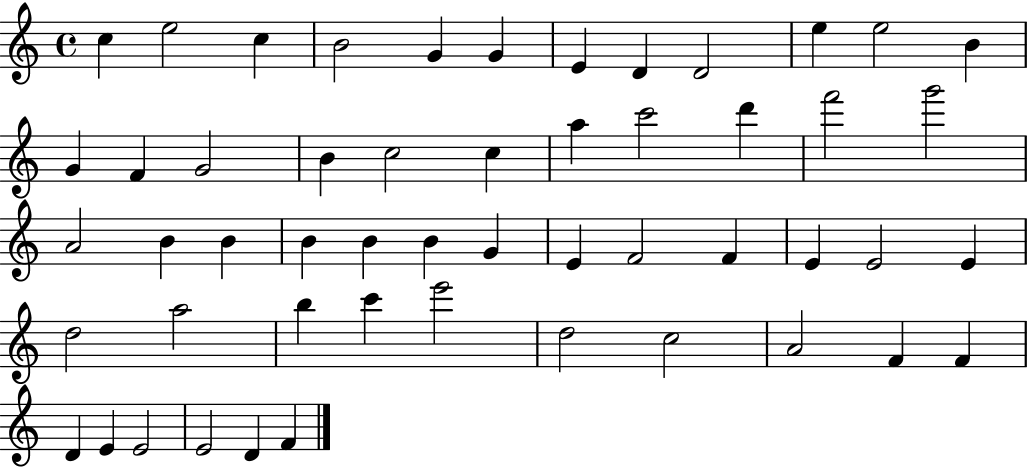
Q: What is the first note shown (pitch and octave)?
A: C5